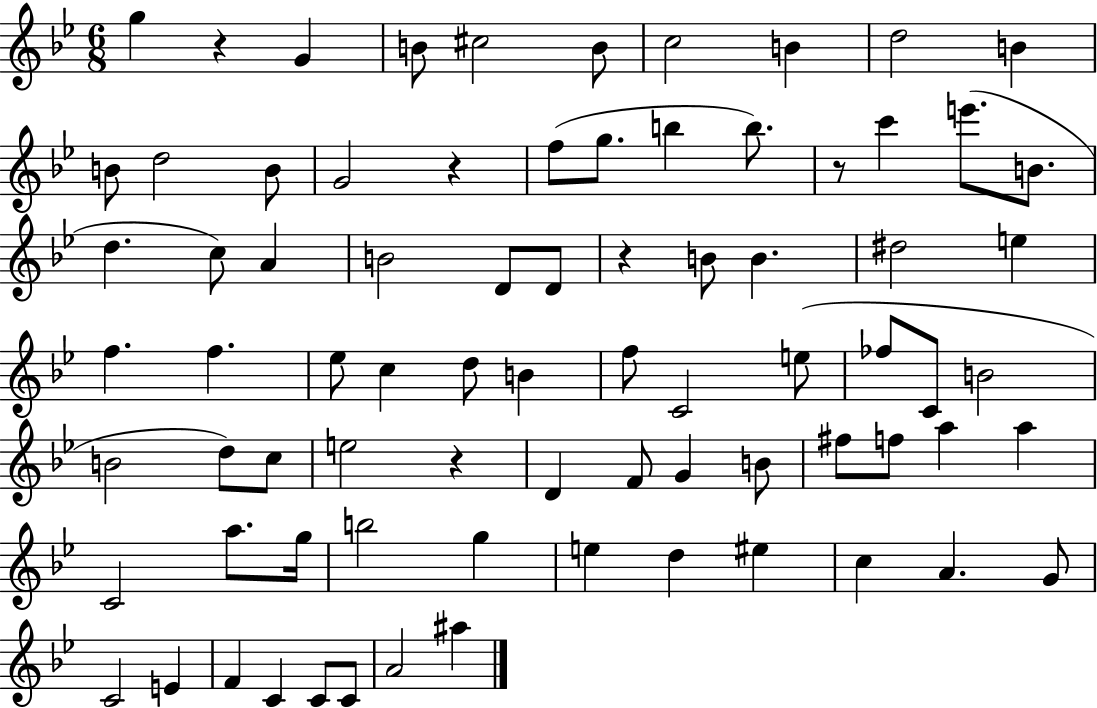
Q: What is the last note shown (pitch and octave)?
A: A#5